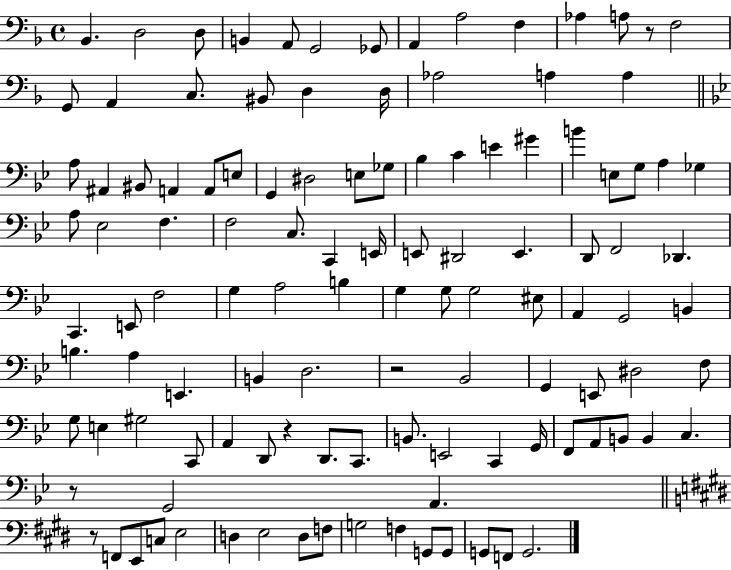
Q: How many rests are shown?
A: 5